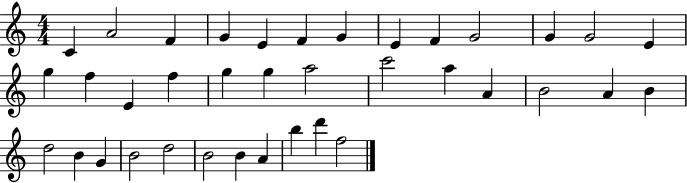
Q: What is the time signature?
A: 4/4